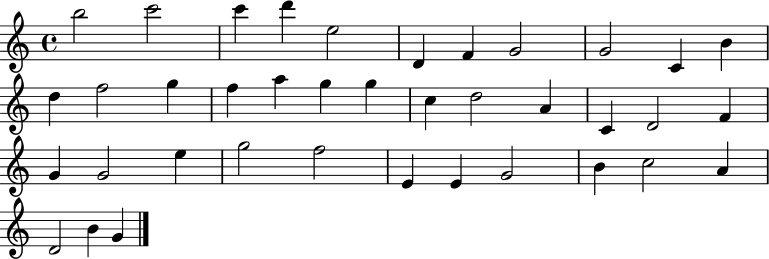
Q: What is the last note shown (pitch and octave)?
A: G4